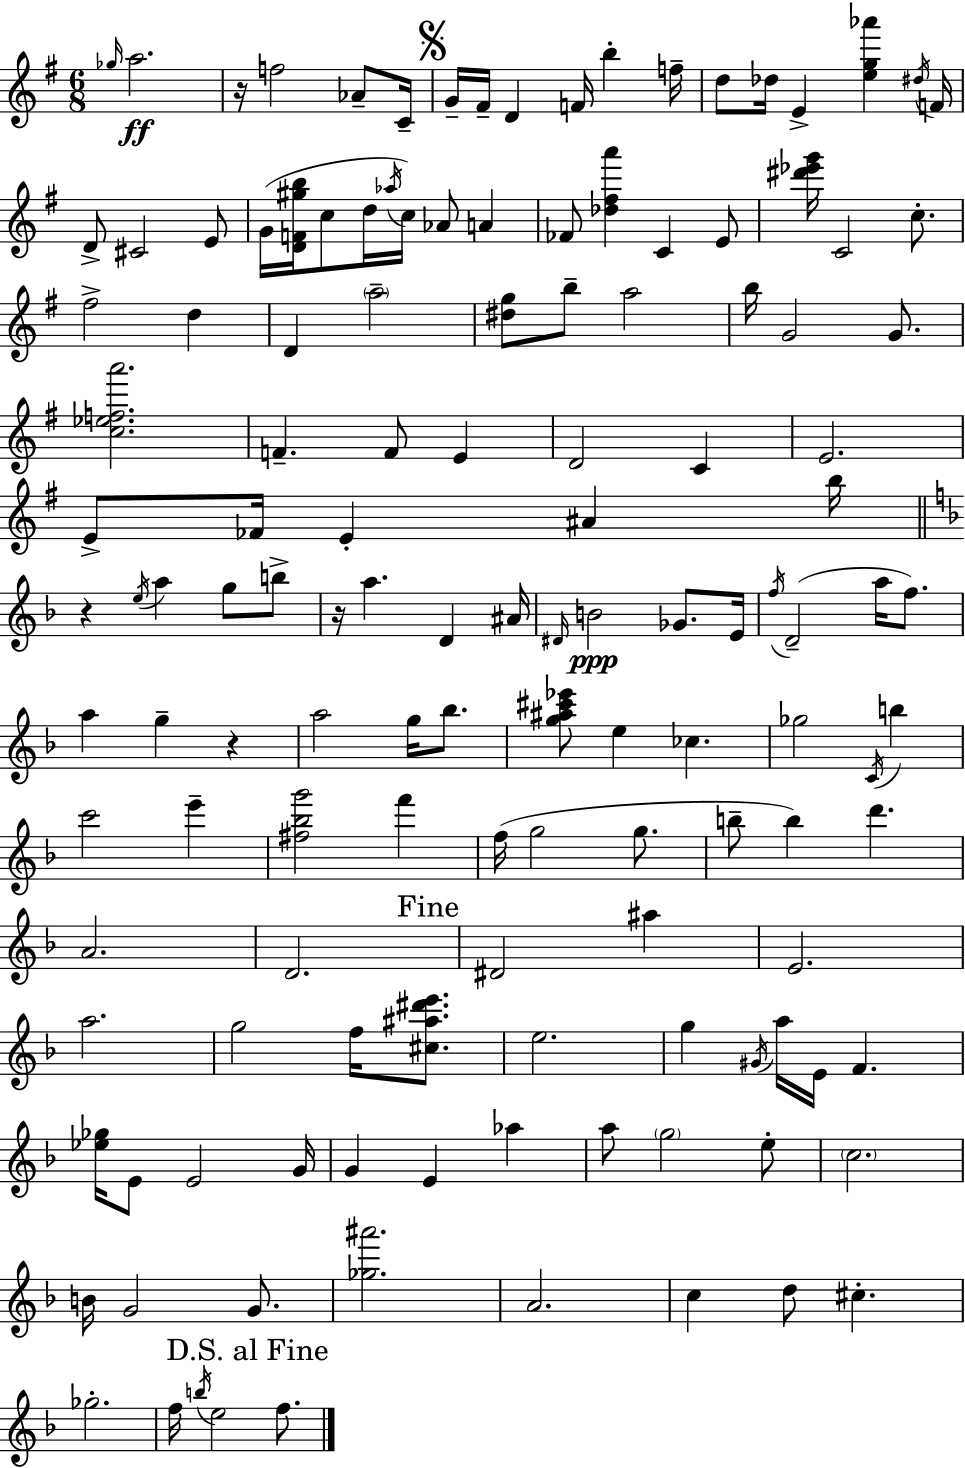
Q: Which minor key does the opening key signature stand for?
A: E minor